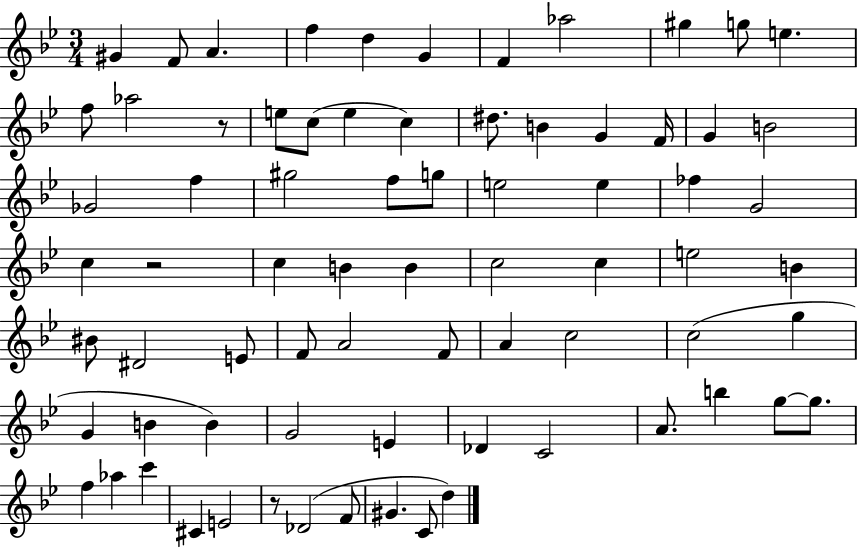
G#4/q F4/e A4/q. F5/q D5/q G4/q F4/q Ab5/h G#5/q G5/e E5/q. F5/e Ab5/h R/e E5/e C5/e E5/q C5/q D#5/e. B4/q G4/q F4/s G4/q B4/h Gb4/h F5/q G#5/h F5/e G5/e E5/h E5/q Fb5/q G4/h C5/q R/h C5/q B4/q B4/q C5/h C5/q E5/h B4/q B#4/e D#4/h E4/e F4/e A4/h F4/e A4/q C5/h C5/h G5/q G4/q B4/q B4/q G4/h E4/q Db4/q C4/h A4/e. B5/q G5/e G5/e. F5/q Ab5/q C6/q C#4/q E4/h R/e Db4/h F4/e G#4/q. C4/e D5/q